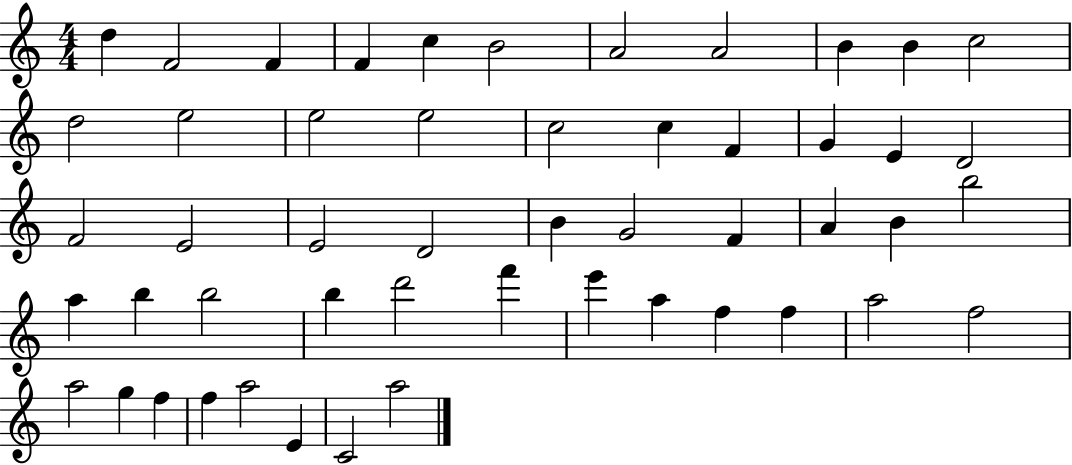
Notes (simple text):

D5/q F4/h F4/q F4/q C5/q B4/h A4/h A4/h B4/q B4/q C5/h D5/h E5/h E5/h E5/h C5/h C5/q F4/q G4/q E4/q D4/h F4/h E4/h E4/h D4/h B4/q G4/h F4/q A4/q B4/q B5/h A5/q B5/q B5/h B5/q D6/h F6/q E6/q A5/q F5/q F5/q A5/h F5/h A5/h G5/q F5/q F5/q A5/h E4/q C4/h A5/h